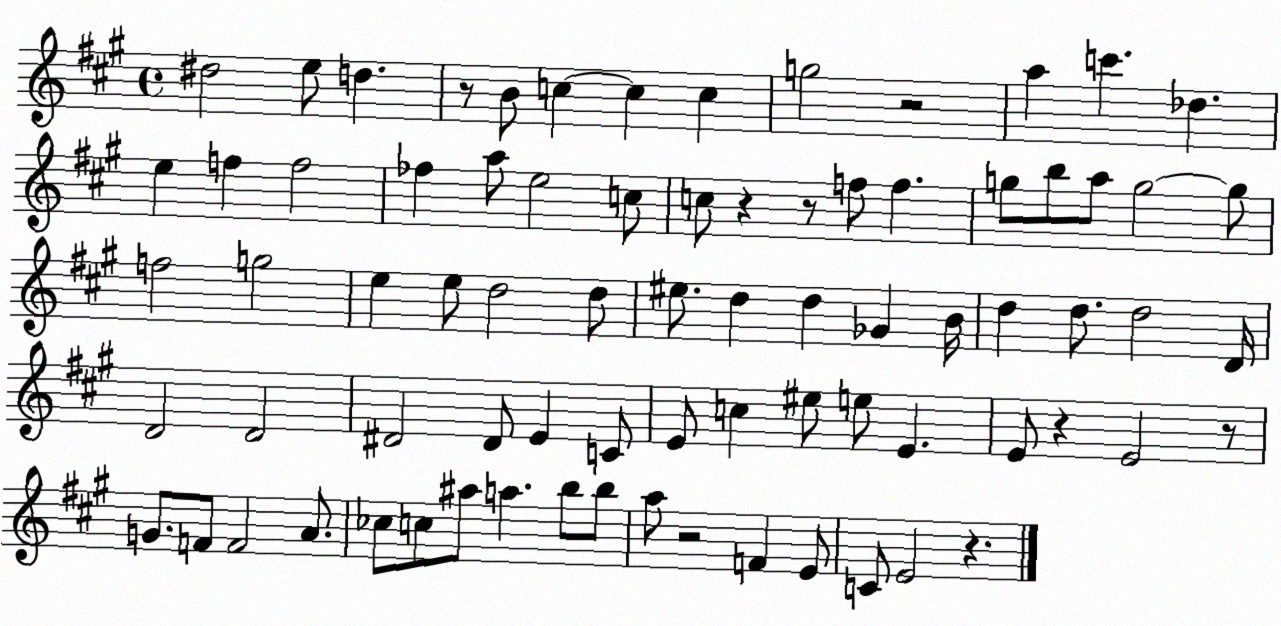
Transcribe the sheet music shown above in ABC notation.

X:1
T:
M:C
L:1/8
K:A
^d4 e =d3 | z B =c2- =c2 =c2 | =g4 z4 | a2 =c'3 _d3 |
e2 =f2 =f4 | _f2 a e4 =c | =c z2 z =f =f3 | =g b a =g4- =g |
=f4 =g4 | e2 e d4 d | ^e3/2 d2 d2 _G2 B/2 | d2 d3/2 d4 D/2 |
D4 D4 | ^D4 ^D E2 =C | E =c2 ^e =e =E3 | E z2 E4 z |
=G3/2 =F =F4 A3/2 | _c =c ^a =a3 b b | a z4 =F2 E | =C E4 z3 |]